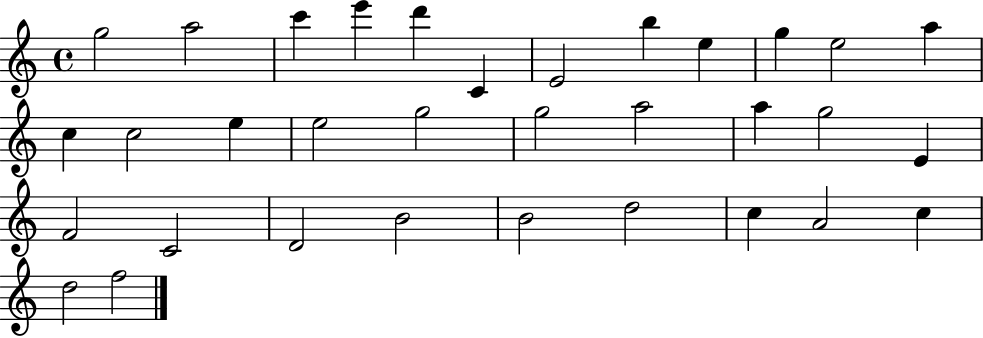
{
  \clef treble
  \time 4/4
  \defaultTimeSignature
  \key c \major
  g''2 a''2 | c'''4 e'''4 d'''4 c'4 | e'2 b''4 e''4 | g''4 e''2 a''4 | \break c''4 c''2 e''4 | e''2 g''2 | g''2 a''2 | a''4 g''2 e'4 | \break f'2 c'2 | d'2 b'2 | b'2 d''2 | c''4 a'2 c''4 | \break d''2 f''2 | \bar "|."
}